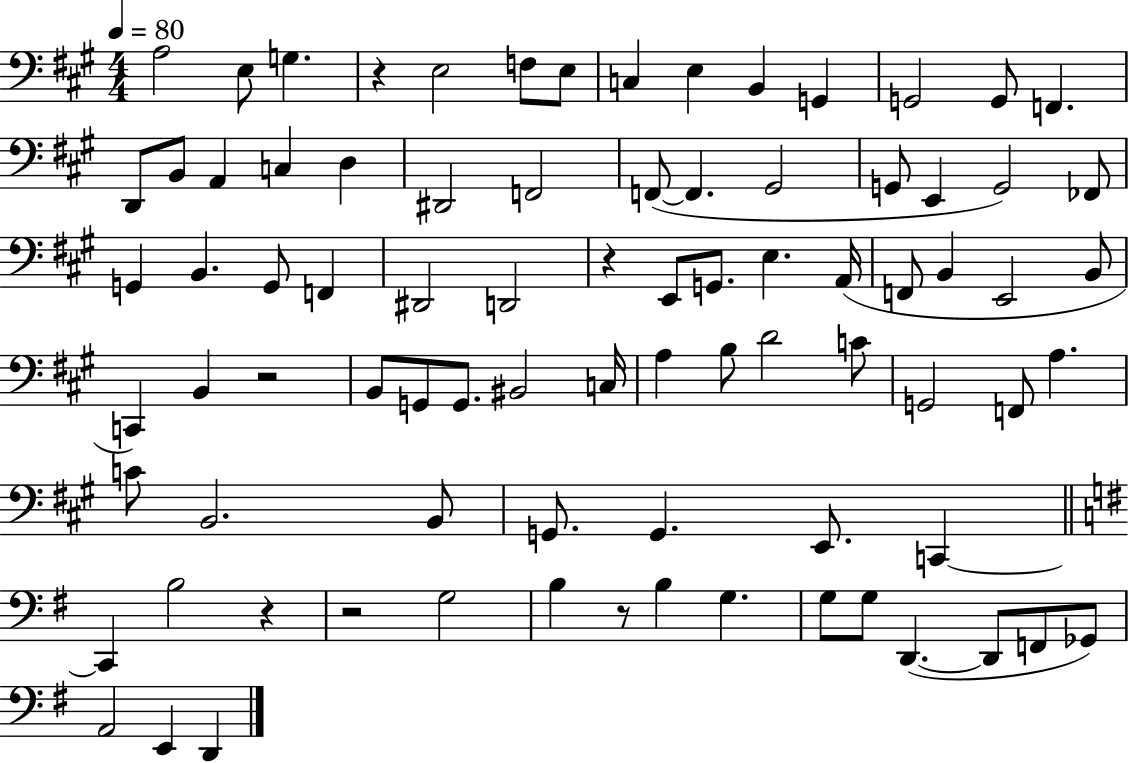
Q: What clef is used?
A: bass